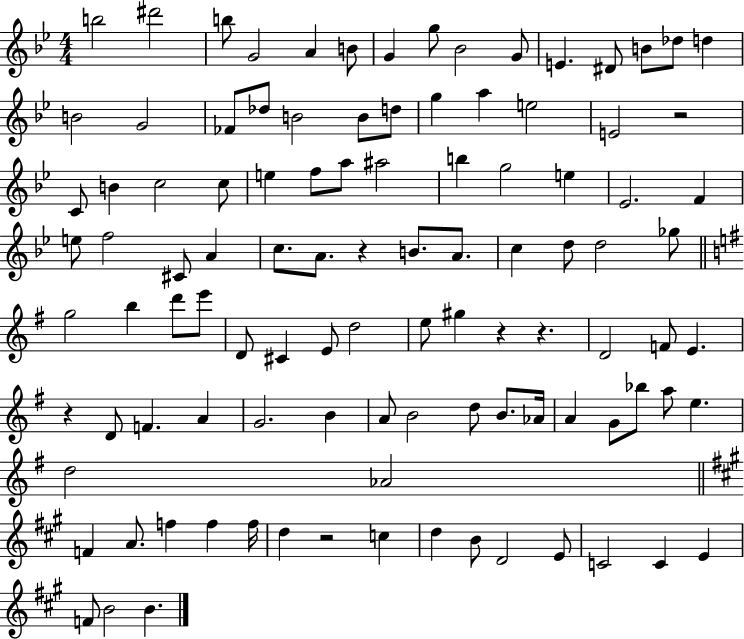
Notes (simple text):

B5/h D#6/h B5/e G4/h A4/q B4/e G4/q G5/e Bb4/h G4/e E4/q. D#4/e B4/e Db5/e D5/q B4/h G4/h Fb4/e Db5/e B4/h B4/e D5/e G5/q A5/q E5/h E4/h R/h C4/e B4/q C5/h C5/e E5/q F5/e A5/e A#5/h B5/q G5/h E5/q Eb4/h. F4/q E5/e F5/h C#4/e A4/q C5/e. A4/e. R/q B4/e. A4/e. C5/q D5/e D5/h Gb5/e G5/h B5/q D6/e E6/e D4/e C#4/q E4/e D5/h E5/e G#5/q R/q R/q. D4/h F4/e E4/q. R/q D4/e F4/q. A4/q G4/h. B4/q A4/e B4/h D5/e B4/e. Ab4/s A4/q G4/e Bb5/e A5/e E5/q. D5/h Ab4/h F4/q A4/e. F5/q F5/q F5/s D5/q R/h C5/q D5/q B4/e D4/h E4/e C4/h C4/q E4/q F4/e B4/h B4/q.